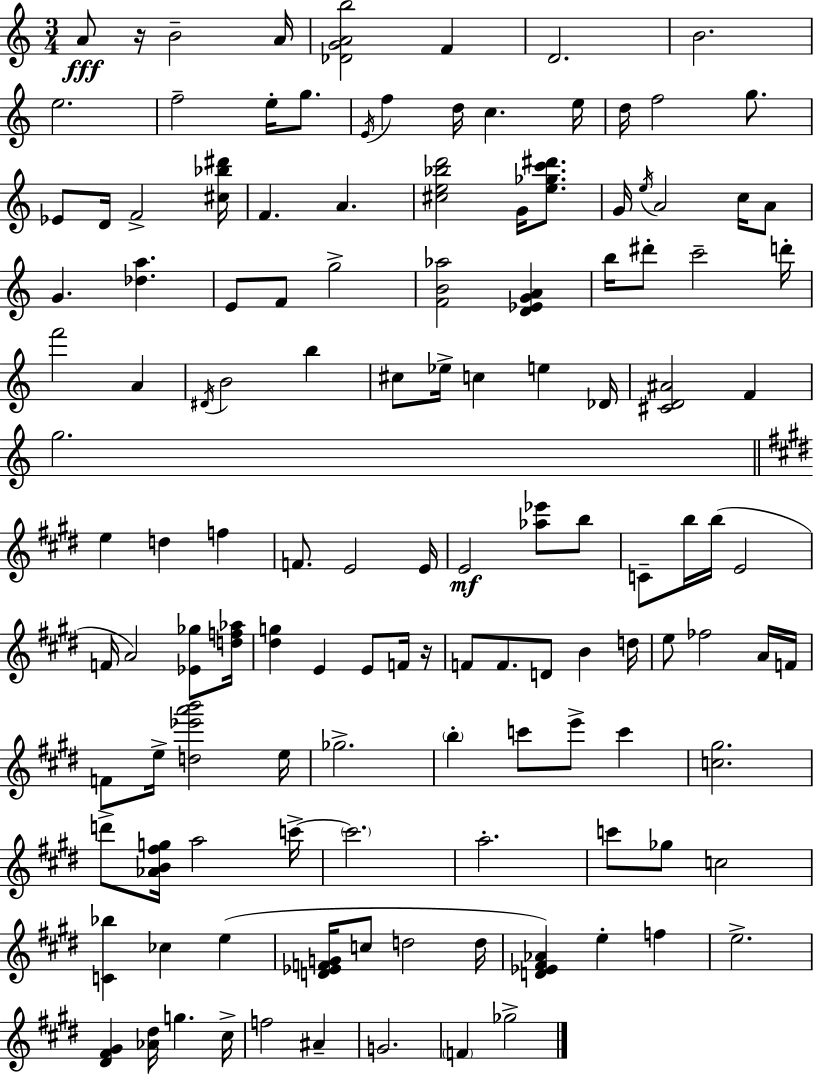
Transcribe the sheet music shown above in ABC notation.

X:1
T:
M:3/4
L:1/8
K:Am
!fff!A z/2 !tenuto!B4 A/2 | [_DGAb]4 F2 | D6 | B6 |
e6 | !tenuto!f4 .e/2 g3/2 | {/E/2} f2 d/2 c3 e/2 | d/2 f4 g3/2 |
_E D/2 !accent!F4 [^c_b^d']/2 | F3 A3 | [^ce_bd']4 G/2 [e_g=c'^d']3/2 | G/2 {/e/2} A4 c/2 A |
G3 [_da]3 | E F !accent!g4 | [FB_a]4 [D_EG=A]2 | b/2 .^d' !tenuto!c'4 .=d'/2 |
f'4 A2 | {/^D/2} B4 b2 | ^c !accent!_e/2 =c2 =e2 _D/2 | [^CD^A]4 F2 |
g6 ||
K:E
e2 =d2 =f2 | =F3/2 E4 E/2 | !mf!E4 [_a_e'] b | !tenuto!=C b/2 (b/2 E4 |
=F/2 A4) [_E_g] [=d=f_a]/2 | [d=g]2 E2 E =F/2 z/2 | =F =F3/2 =D B2 =d/2 | e _f4 A/2 =F/2 |
=F !accent!e/2 [=d_e'a'b']4 =e/2 | !accent!_g6 | .b2 =c' !accent!e' =c'2 | [=cg]6 |
!accent!=d' [_ABf=g]/2 =a4 !accent!=c'/2- | =c'6 | .a6 | =c' _g =c4 |
[=C_b]2 _c2 (e2 | [=D_E=F=G]/2 =c =d4 =d/2 | [=D_EF_A]2) .=e2 =f2 | !accent!e6 |
[DFG]2 [_Ad]/2 =g3 !accent!c/2 | =f4 !tenuto!^A2 | =G6 | =F2 !accent!_g4 |]